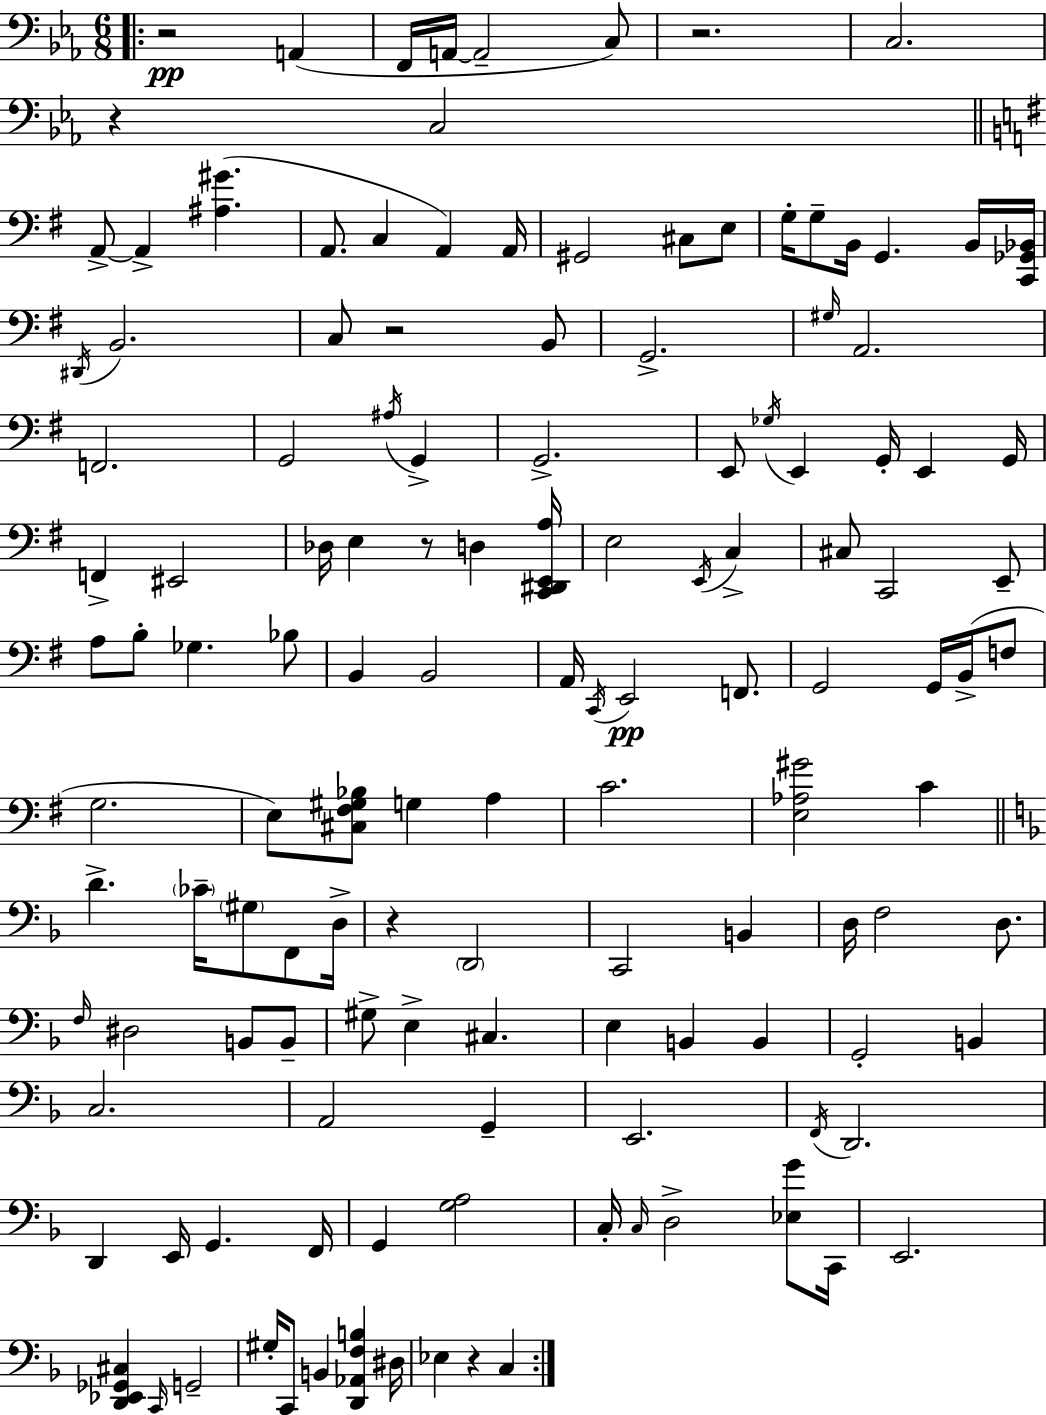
R/h A2/q F2/s A2/s A2/h C3/e R/h. C3/h. R/q C3/h A2/e A2/q [A#3,G#4]/q. A2/e. C3/q A2/q A2/s G#2/h C#3/e E3/e G3/s G3/e B2/s G2/q. B2/s [C2,Gb2,Bb2]/s {D#2/s} B2/h. C3/e R/h B2/e G2/h. {G#3/s} A2/h. F2/h. G2/h {A#3/s} G2/q G2/h. E2/e {Gb3/s} E2/q G2/s E2/q G2/s F2/q E#2/h Db3/s E3/q R/e D3/q [C2,D#2,E2,A3]/s E3/h {E2/s} C3/q C#3/e C2/h E2/e A3/e B3/e Gb3/q. Bb3/e B2/q B2/h A2/s {C2/s} E2/h F2/e. G2/h G2/s B2/s F3/e G3/h. E3/e [C#3,F#3,G#3,Bb3]/e G3/q A3/q C4/h. [E3,Ab3,G#4]/h C4/q D4/q. Cb4/s G#3/e F2/e D3/s R/q D2/h C2/h B2/q D3/s F3/h D3/e. {F3/s} D#3/h B2/e B2/e G#3/e E3/q C#3/q. E3/q B2/q B2/q G2/h B2/q C3/h. A2/h G2/q E2/h. {F2/s} D2/h. D2/q E2/s G2/q. F2/s G2/q [G3,A3]/h C3/s {C3/s} D3/h [Eb3,G4]/e C2/s E2/h. [D2,Eb2,Gb2,C#3]/q {C2/s} G2/h G#3/s C2/e B2/q [D2,Ab2,F3,B3]/q D#3/s Eb3/q R/q C3/q